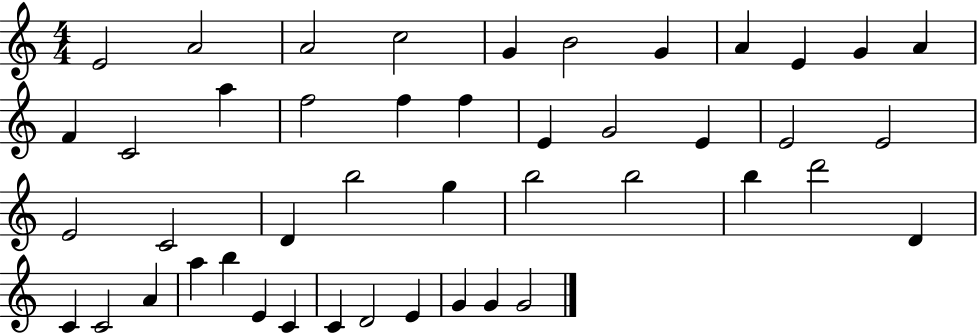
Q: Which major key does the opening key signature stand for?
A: C major